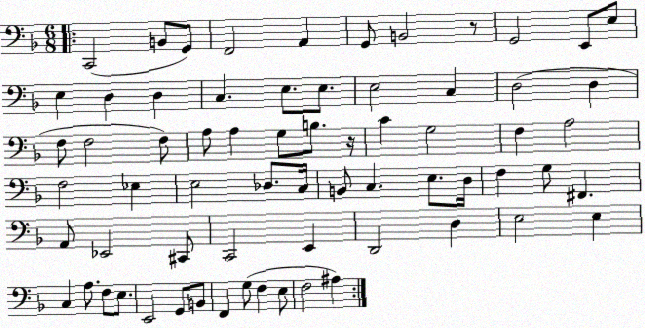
X:1
T:
M:6/8
L:1/8
K:F clef=bass
|: (C,,4 =B,, G,,) | F,,4 A,,2 | G,, =B,,4 z | G,,4 E,, E, |
E,2 D,2 D,2 | C,3 E,3/2 E,3/2 | E,4 C,2 | (D,4 D,2 |
F, F,4 F,) | A, A,2 G, =B,3/2 z/2 | C2 G,4 | F,2 A,4 |
F,4 _E,2 | E,4 _D,3/2 C,/2 | =B,, C,3 E,3/2 D,/2 | F,2 G, ^F,,3 |
A,, _E,,4 ^C,, | C,,4 E,,2 | D,,4 D,2 | E,4 E,2 |
C,2 A,3/2 F, E,3/2 | E,,4 G,, =B,, | F,,2 (G, F,2 E, | F,4 ^A,2) :|